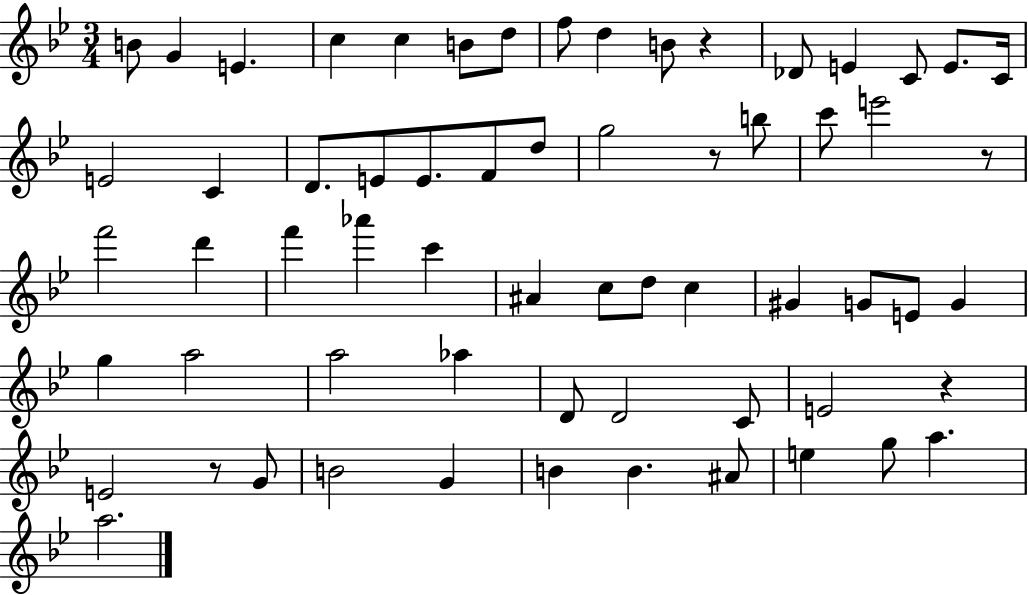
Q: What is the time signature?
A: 3/4